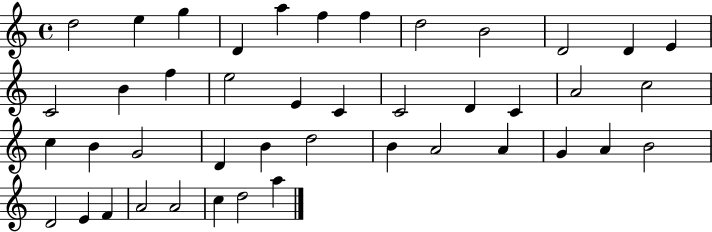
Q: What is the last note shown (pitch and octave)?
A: A5